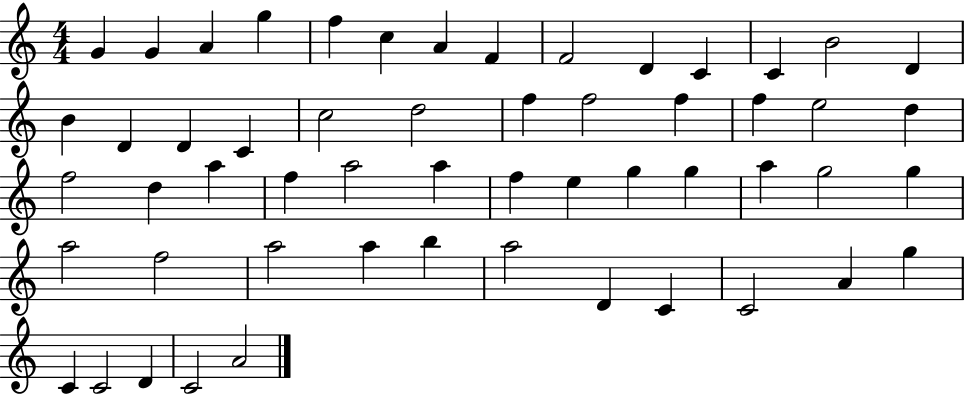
{
  \clef treble
  \numericTimeSignature
  \time 4/4
  \key c \major
  g'4 g'4 a'4 g''4 | f''4 c''4 a'4 f'4 | f'2 d'4 c'4 | c'4 b'2 d'4 | \break b'4 d'4 d'4 c'4 | c''2 d''2 | f''4 f''2 f''4 | f''4 e''2 d''4 | \break f''2 d''4 a''4 | f''4 a''2 a''4 | f''4 e''4 g''4 g''4 | a''4 g''2 g''4 | \break a''2 f''2 | a''2 a''4 b''4 | a''2 d'4 c'4 | c'2 a'4 g''4 | \break c'4 c'2 d'4 | c'2 a'2 | \bar "|."
}